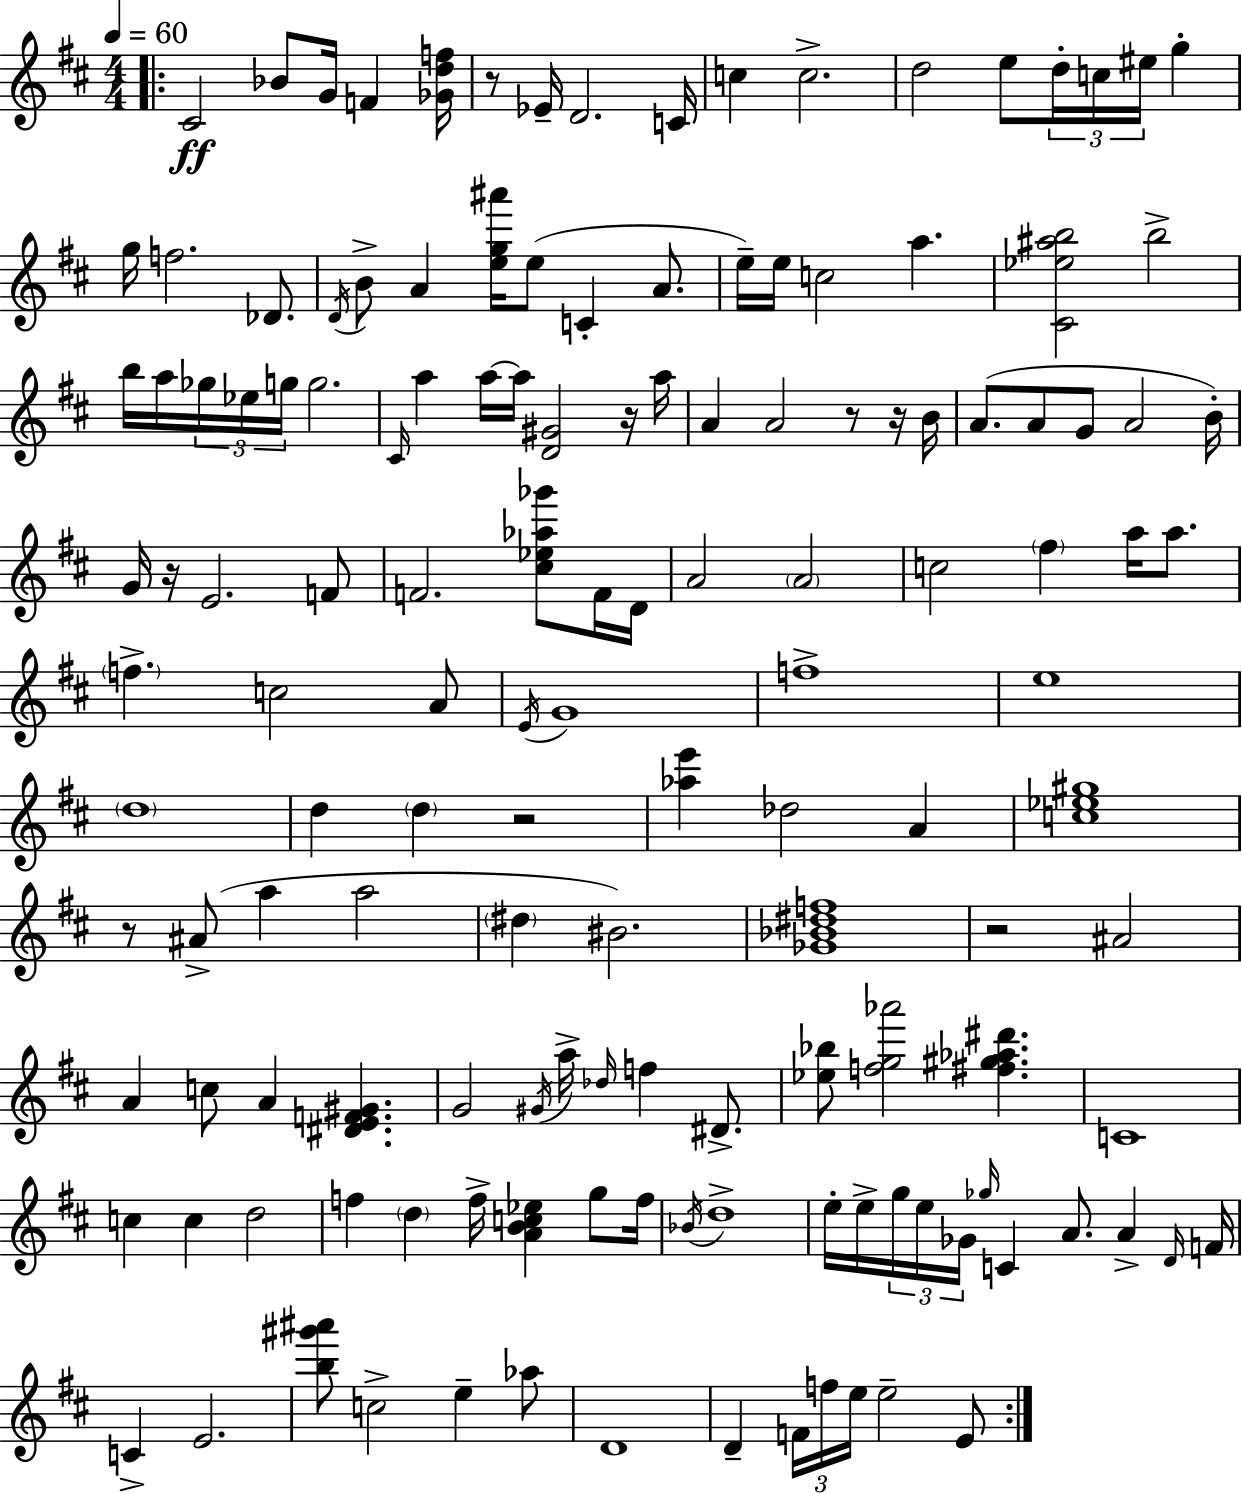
X:1
T:
M:4/4
L:1/8
Q:1/4=60
K:D
|: !ff!C4 _B G/2 =F2 [_Gd=f]/2 | z !tenuto!_E/2 D6 =C/2 | =c2 !accent!=c6 | d4 e (3.d/2 =c/2 ^e/2 .g2 |
g/2 =f6 _D3/2 | {/D/2} !accent!B A2 [eg^a']/2 (e .=C2 =A3/2 | !tenuto!e/2) e/2 =c4 a3 | [C_e^ab]4 !accent!b4 |
b/2 a/2 (3_g/2 _e/2 =g/2 =g6 | {C/2} a2 a/2- a/2 [D^G]4 z/2 a/2 | A2 A4 z z/2 B/2 | (A3/2 A G A4 .B/2) |
G/2 z/2 E6 =F | =F6 [c_e_a_g'] =F/2 D/2 | A4 A4 | =c4 f2 a/2 a3/2 |
!accent!=f3 =c4 A | {/E/2} G8 | !accent!=f8 | e8 |
d8 | d2 d2 z4 | [_ae']2 _d4 =A2 | [=c_e^g]8 |
z (!accent!^A =a2 =a4 | ^d2 ^B6) | [_G_B^d=f]8 | z4 ^A4 |
A2 =c A2 [^DE=F^G]3 | G4 {/^G/2} !accent!a/2 {_d/2} =f2 !accent!^D3/2 | [_e_b] [=fg_a']4 [^f^g_a^d']3 | =C8 |
=c2 =c2 d4 | =f2 d2 !accent!=f/2 [AB=c_e]2 g =f/2 | {/_B/2} !accent!d8 | .e/2 !accent!e/2 (3g/2 e/2 _G/2 {_g/2} =C2 A3/2 !accent!A2 {D/2} =F/2 |
!accent!=C2 E6 | [b^g'^a'] !accent!=c4 !tenuto!e2 _a | D8 | !tenuto!D2 (3=F/2 =f/2 e/2 !tenuto!e4 E :|